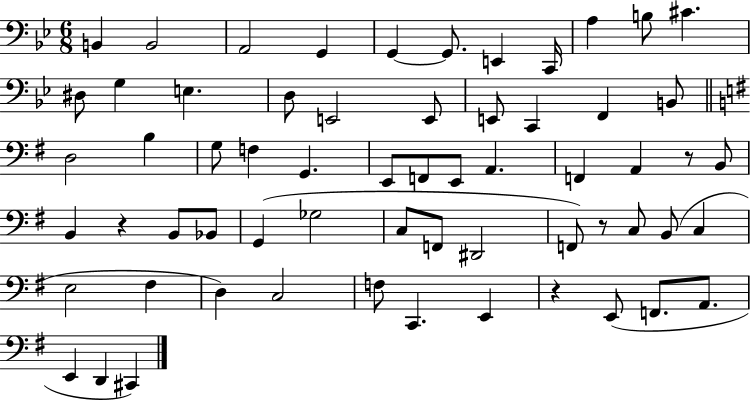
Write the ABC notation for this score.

X:1
T:
M:6/8
L:1/8
K:Bb clef=bass
=B,,2 =B,,4 | A,,4 G,,2 | G,,2- G,,3/2 =E,,2 C,,/2 | A,2 =B, ^C3 |
^D, G,2 =E,3 | D, =E,,4 =E,, | =E,, C,,2 F,,2 =B,, ||
K:G clef=bass
D,4 B,2 | G, =F,2 G,,3 | E,, =F,, E,, A,,3 | =F,,2 A,,2 z B,, |
B,,2 z2 B,, _B,, | (G,,2 _G,4 | C, =F,, ^D,,4 | =F,,) z C, (B,, C,2 |
E,4 F,2 | D,2) C,4 | =F, C,,3 E,,2 | z2 (E,, =F,,3/2 A,,3/2 |
E,,2 D,,2 ^C,,2) |]